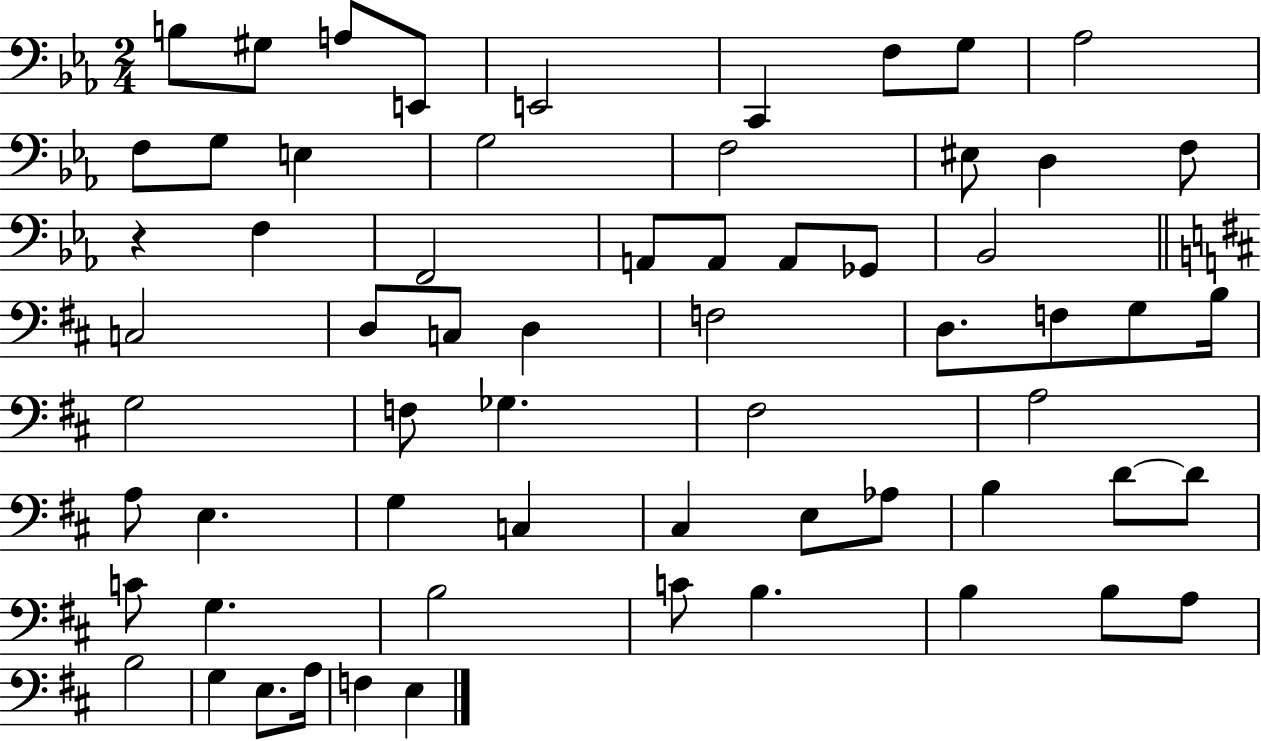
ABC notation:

X:1
T:
M:2/4
L:1/8
K:Eb clef=bass
=B, ^G, =A, =E,, | =E,,4 | C,,2 F, G, | A,4 |
F, G, =E,2 | G,4 | F,4 | ^E, D,2 F, |
z2 F,2 | F,,4 | =A,, =A,, =A,, _G,, | B,,4 ||
K:D clef=bass
=C,4 | D, =C, D,2 | =F,4 | D,3/2 =F, G, B,/2 |
G,4 | =F, _G,3 | F,4 | A,4 |
A, E,3 | G,2 =C,2 | C,2 E, _A, | B,2 D- D |
=C G,3 | B,4 | =C B,3 | B,2 B, A, |
B,4 | G,2 E,3/2 A,/2 | =F,2 E,2 |]